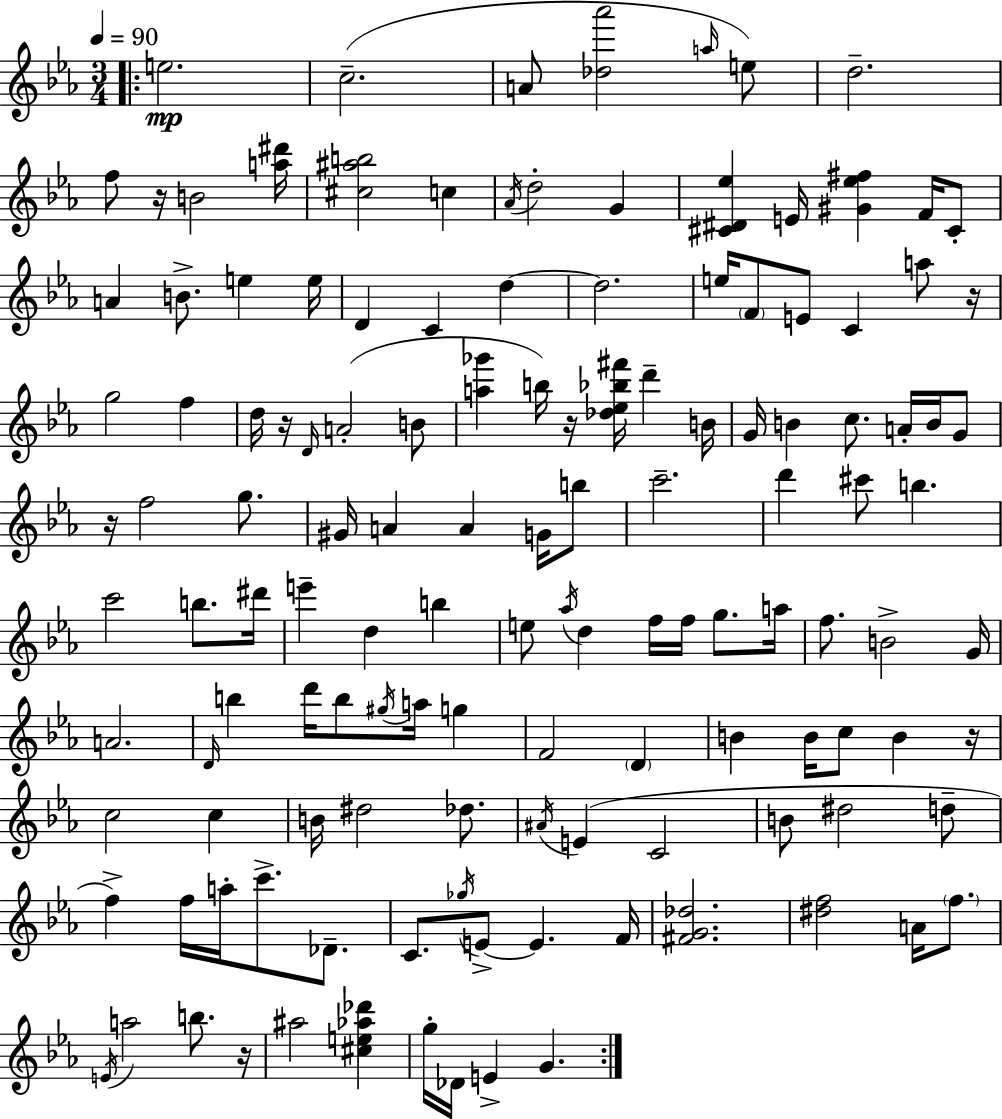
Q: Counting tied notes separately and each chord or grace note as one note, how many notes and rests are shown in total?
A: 132